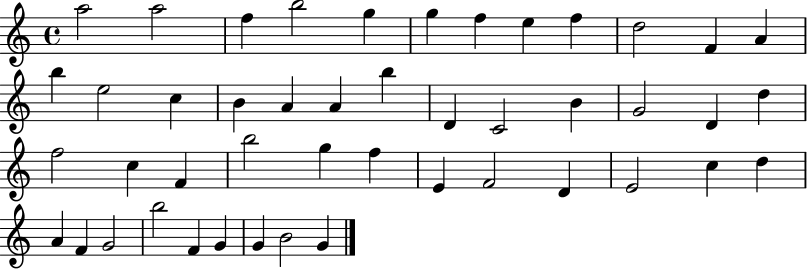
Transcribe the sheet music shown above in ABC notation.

X:1
T:
M:C
L:1/8
K:C
a4 a4 | f2 b4 g2 | g2 f2 e2 f2 | d4 F2 A2 |
b2 e4 c2 | B2 A2 A2 b2 | D2 C4 B2 | G4 D2 d2 |
f4 c2 F2 | b4 g2 f2 | E2 F4 D2 | E4 c2 d2 |
A2 F2 G4 | b4 F2 G2 | G2 B4 G2 |]